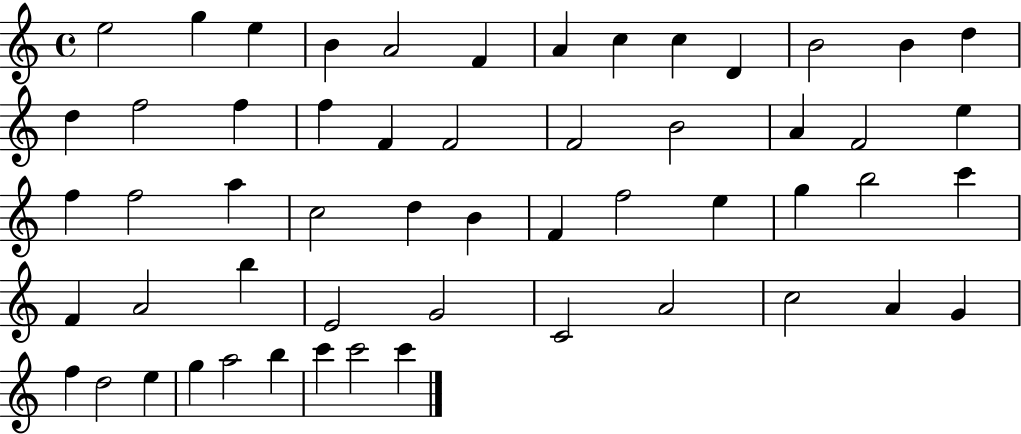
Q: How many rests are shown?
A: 0